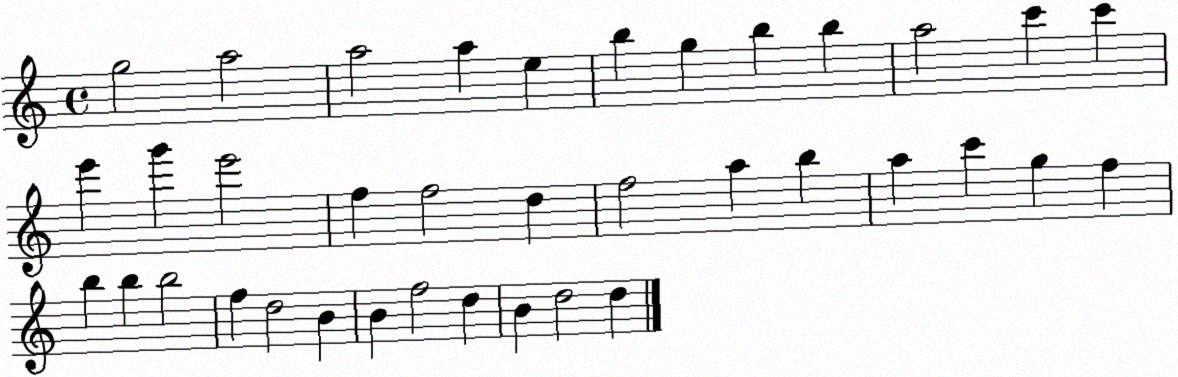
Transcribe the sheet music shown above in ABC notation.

X:1
T:
M:C
L:1/8
K:C
g4 a4 | a4 a2 e2 | b2 g2 b2 b2 | a4 c'2 c'2 |
e'2 g'2 e'4 | f2 f4 d2 | f4 a2 b2 | a2 c'2 g2 f2 |
b2 b2 b4 | f2 d4 B2 | B2 f4 d2 | B2 d4 d2 |]